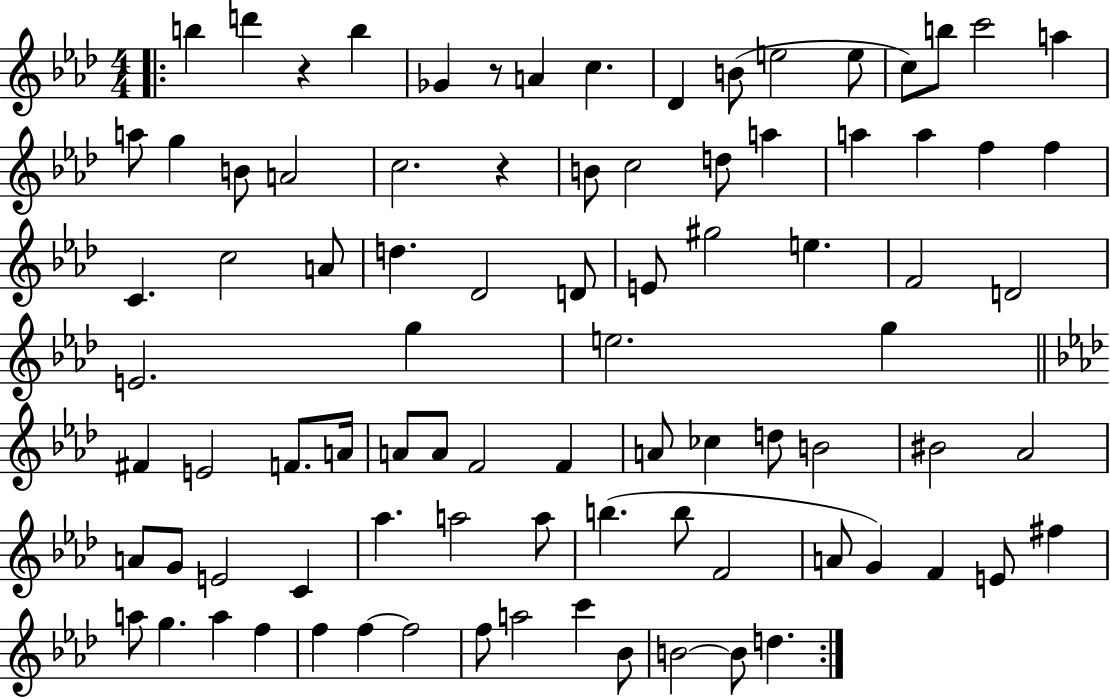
X:1
T:
M:4/4
L:1/8
K:Ab
|: =b2 =d'2 z2 =b2 | _G2 z =A2 c3 | D2 (=B =e4 =e | c) =b c'4 =a2 |
=a g2 =B =A4 | c6 z2 | =B c4 =d =a2 | =a2 =a2 f2 f2 |
C3 c4 =A | =d3 _D4 =D | =E ^g4 =e3 | F4 =D4 |
=E6 g2 | =e6 g2 ||
K:Ab
^F2 =E4 =F3/2 =A/2 | =A =A F4 F2 | =A _c2 =d =B4 | ^B4 A4 |
=A G =E4 C2 | a3 =a4 =a | (=b3 =b F4 | =A G2) F2 =E ^f2 |
=a g3 =a2 f2 | f2 f2- f4 | f =a4 c'2 B | =B4- =B =d3 :|